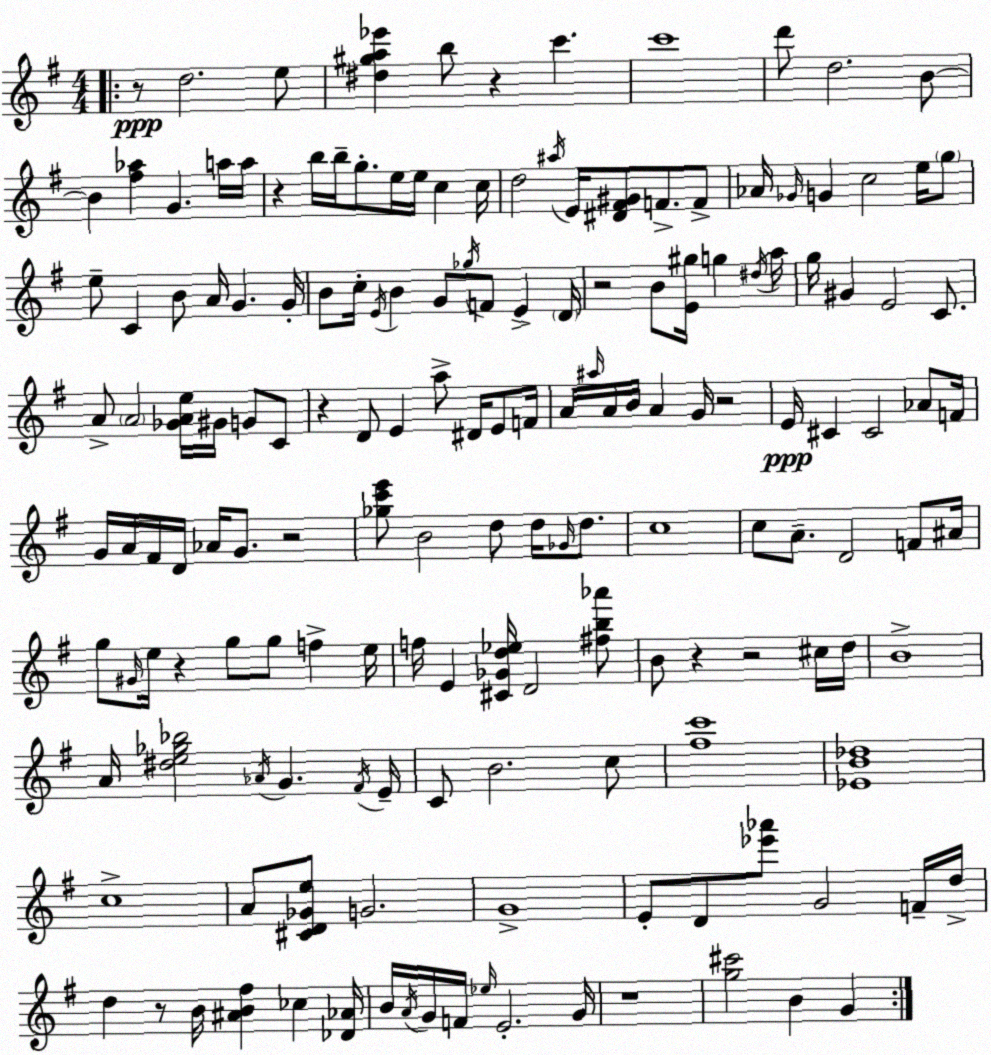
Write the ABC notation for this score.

X:1
T:
M:4/4
L:1/8
K:Em
|: !ppp!z d6 e | [^d^ga_e']2 b z2 c'3 | c'8 | d' d6 B- |
B2 [f_a]2 G3 =a/2 =a/2 | z2 b/2 !tenuto!b/2 .g3/2 e/2 e/2 c2 c/2 | d4 {/^a/2} E/2 [^DF^G] !accent!=F3/2 !accent!=F | _A/2 {_G/2} =G2 c4 e/2 =g |
!tenuto!e C2 B A/2 G3 .G/2 | B .c/2 {/E/2} B2 G {/_g/2} =F !accent!E2 D/2 | z4 B [E^g]/2 =g2 {/^d/2} a/2 | g/2 ^G2 E4 C3/2 |
!accent!A A4 [_GAe]/2 ^G/2 =G C | z2 D E2 !accent!a ^D/2 E =F/2 | A/2 {^a/2} =A/2 B/2 =A2 G/2 z4 | !ppp!E/2 ^C2 ^C4 _A =F/2 |
G/2 A/2 F/2 D/2 _A/2 G3/2 z4 | [_gc'e'] B4 d d/2 {_G/2} d3/2 | c8 | c !tenuto!A3/2 D4 =F ^A/2 |
g {^G/2} e/2 z2 =g =g !accent!=f2 e/2 | =f/2 E2 [^C_Gd_e]/2 D4 [^fb_a'] | B z2 z4 ^c/2 d/2 | !accent!B8 |
A/2 [^de_g_b]4 {/_A/2} =G3 {/F/2} !tenuto!E/2 | C B6 c | [fc']8 | [_EB_d]8 |
!accent!c8 | A [^CD_Ge] =G6 | !accent!G8 | .E D [_e'_a'] G4 !tenuto!=F/2 !accent!d/2 |
d2 z B/2 [^ABf]2 _c2 [_D_A]/2 | B/2 {/A/2} G/2 =F/2 {_e/2} .=E6 G/2 | z8 | [g^c']4 B2 G2 :|